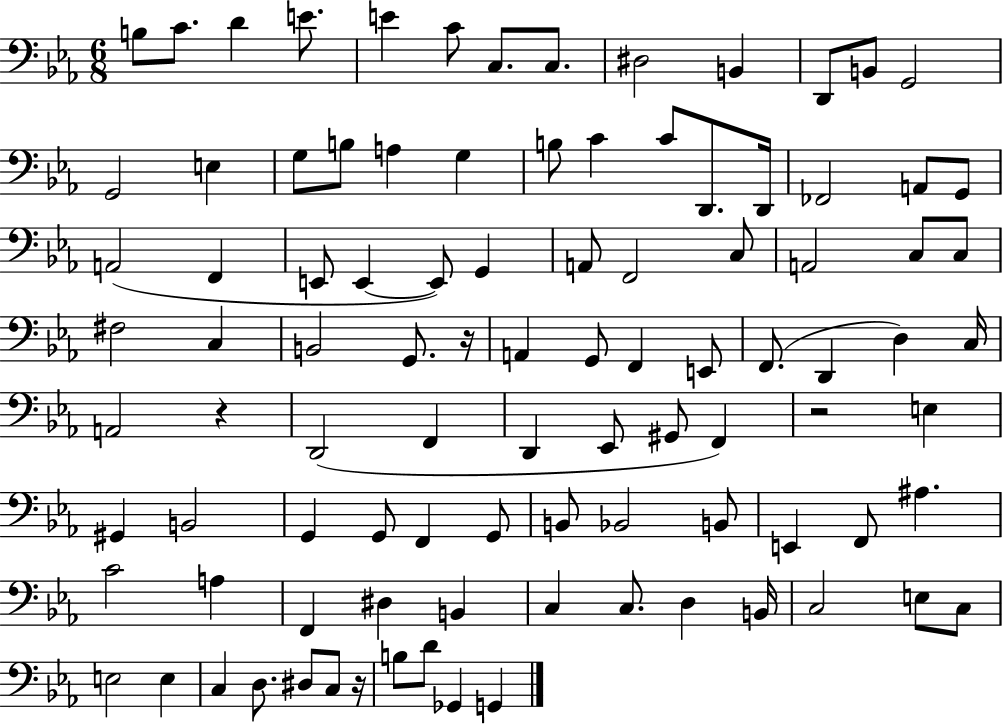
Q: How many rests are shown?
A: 4